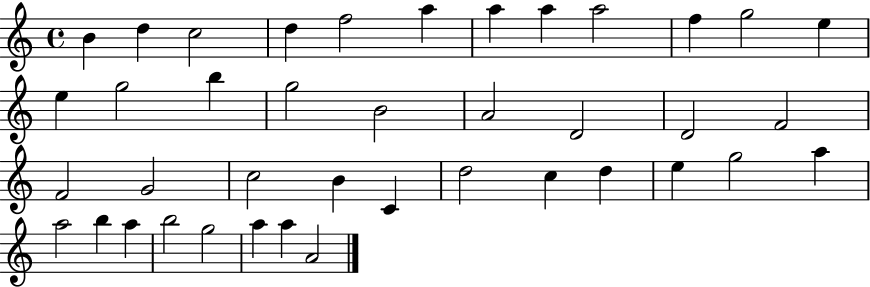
X:1
T:
M:C
L:1/8
K:C
B2 d2 c4 | d2 f4 a2 | a2 a2 a4 | f2 g4 e2 |
e2 g4 b2 | g4 B4 | A4 D4 | D4 F4 |
F4 G4 | c4 B2 C2 | d4 c2 d2 | e2 g4 a2 |
a4 b2 a2 | b4 g4 | a2 a2 A4 |]